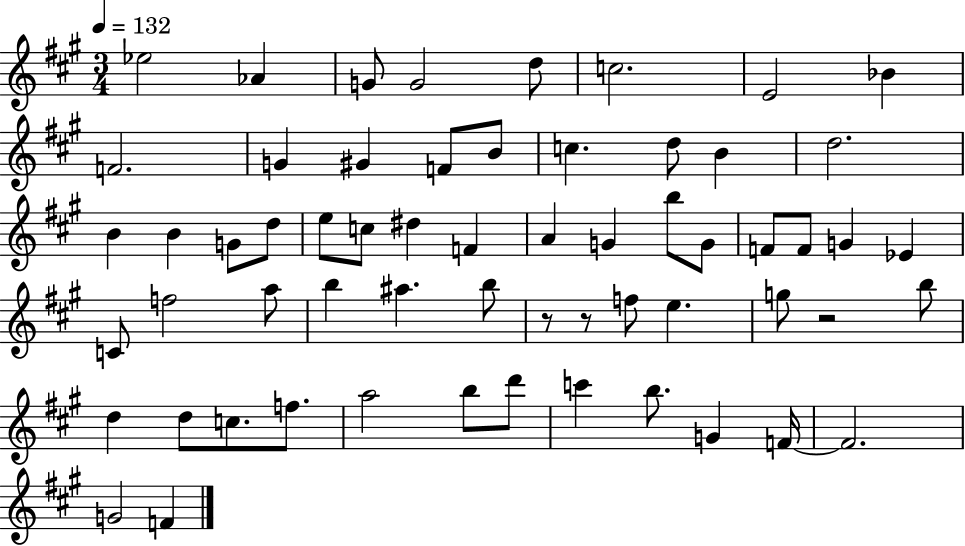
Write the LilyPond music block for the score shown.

{
  \clef treble
  \numericTimeSignature
  \time 3/4
  \key a \major
  \tempo 4 = 132
  ees''2 aes'4 | g'8 g'2 d''8 | c''2. | e'2 bes'4 | \break f'2. | g'4 gis'4 f'8 b'8 | c''4. d''8 b'4 | d''2. | \break b'4 b'4 g'8 d''8 | e''8 c''8 dis''4 f'4 | a'4 g'4 b''8 g'8 | f'8 f'8 g'4 ees'4 | \break c'8 f''2 a''8 | b''4 ais''4. b''8 | r8 r8 f''8 e''4. | g''8 r2 b''8 | \break d''4 d''8 c''8. f''8. | a''2 b''8 d'''8 | c'''4 b''8. g'4 f'16~ | f'2. | \break g'2 f'4 | \bar "|."
}